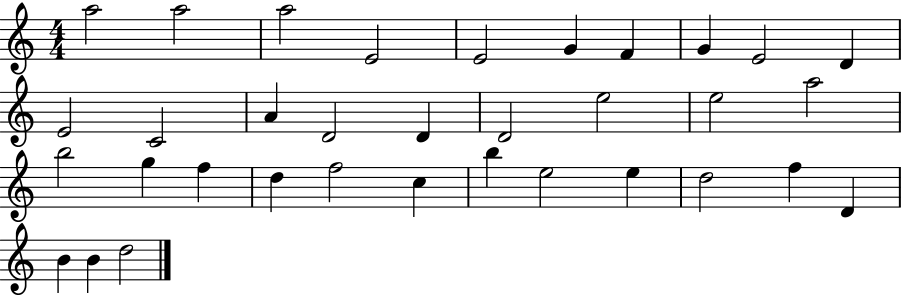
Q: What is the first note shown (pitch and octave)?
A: A5